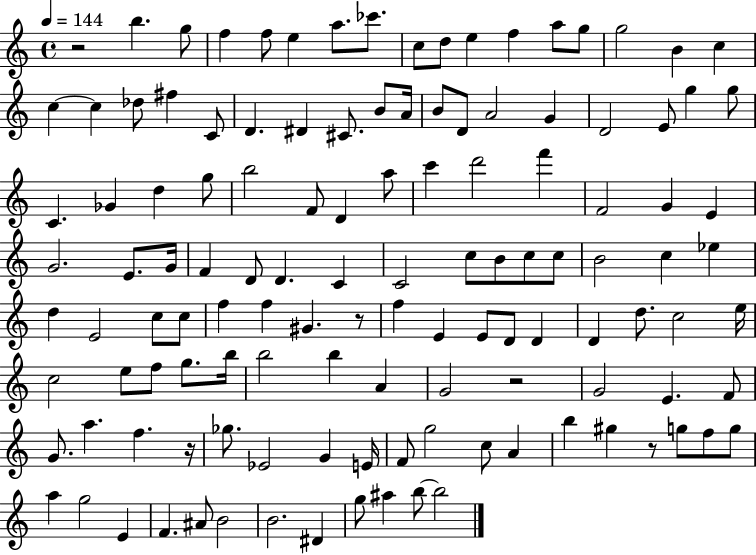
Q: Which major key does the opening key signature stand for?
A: C major